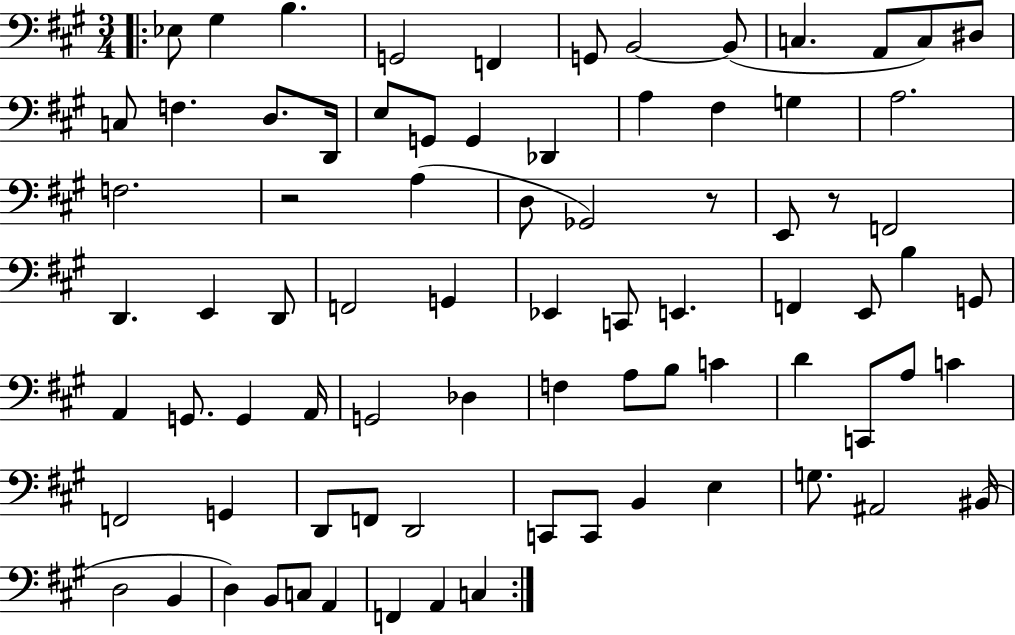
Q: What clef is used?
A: bass